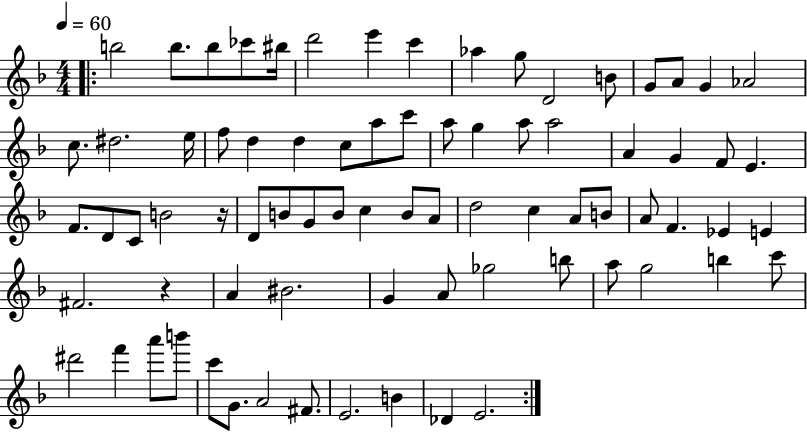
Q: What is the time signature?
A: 4/4